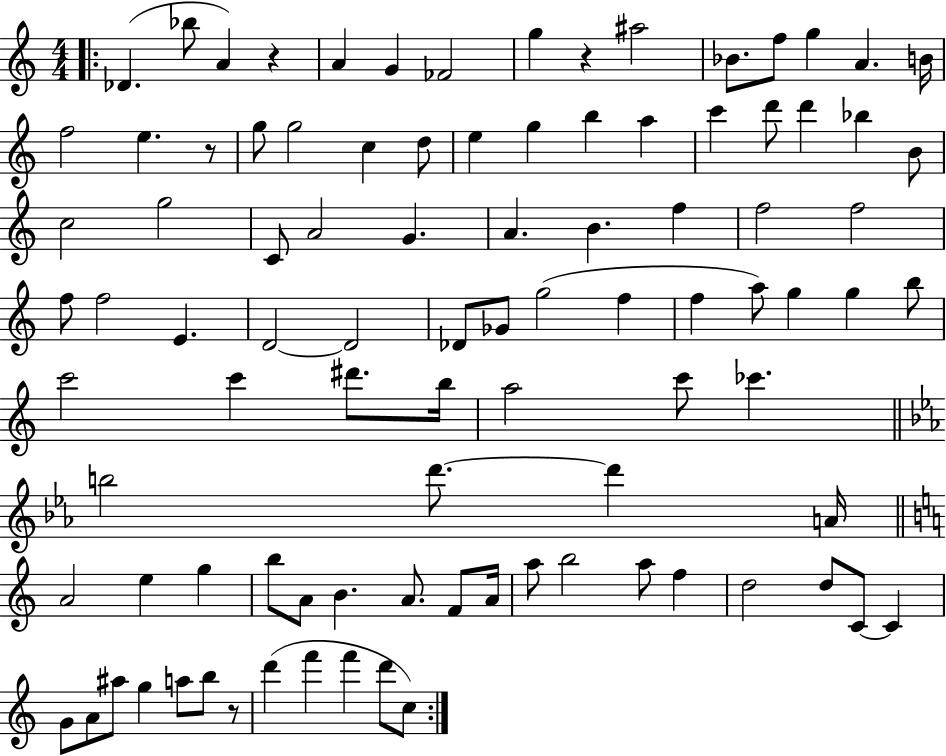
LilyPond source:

{
  \clef treble
  \numericTimeSignature
  \time 4/4
  \key c \major
  \repeat volta 2 { \bar ".|:" des'4.( bes''8 a'4) r4 | a'4 g'4 fes'2 | g''4 r4 ais''2 | bes'8. f''8 g''4 a'4. b'16 | \break f''2 e''4. r8 | g''8 g''2 c''4 d''8 | e''4 g''4 b''4 a''4 | c'''4 d'''8 d'''4 bes''4 b'8 | \break c''2 g''2 | c'8 a'2 g'4. | a'4. b'4. f''4 | f''2 f''2 | \break f''8 f''2 e'4. | d'2~ d'2 | des'8 ges'8 g''2( f''4 | f''4 a''8) g''4 g''4 b''8 | \break c'''2 c'''4 dis'''8. b''16 | a''2 c'''8 ces'''4. | \bar "||" \break \key c \minor b''2 d'''8.~ d'''4 a'16 | \bar "||" \break \key a \minor a'2 e''4 g''4 | b''8 a'8 b'4. a'8. f'8 a'16 | a''8 b''2 a''8 f''4 | d''2 d''8 c'8~ c'4 | \break g'8 a'8 ais''8 g''4 a''8 b''8 r8 | d'''4( f'''4 f'''4 d'''8 c''8) | }
}